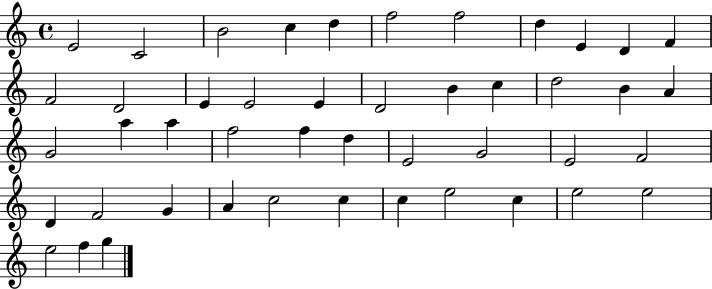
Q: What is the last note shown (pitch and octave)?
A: G5